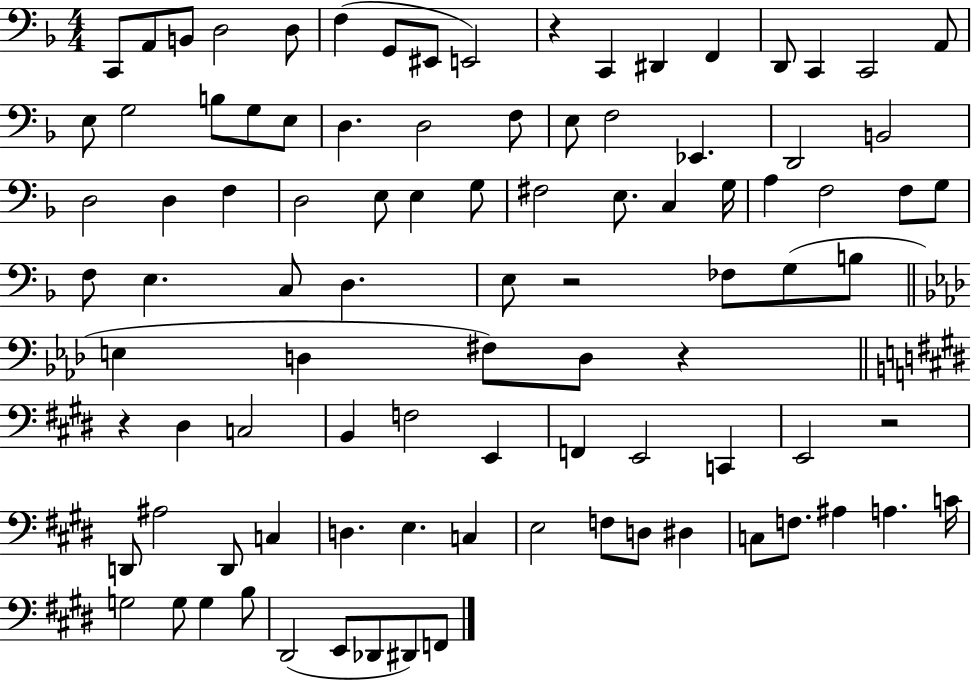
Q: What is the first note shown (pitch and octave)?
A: C2